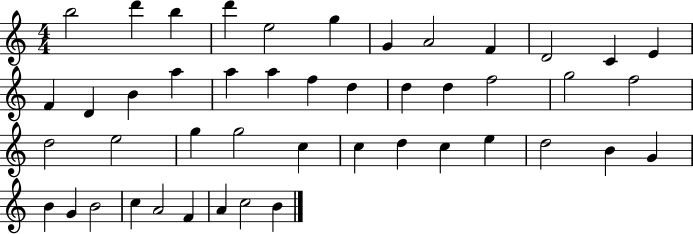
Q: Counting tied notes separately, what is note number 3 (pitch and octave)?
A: B5